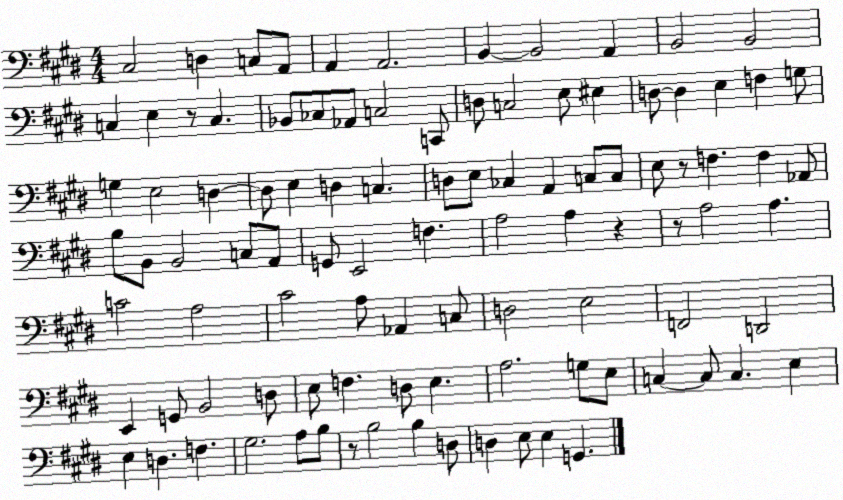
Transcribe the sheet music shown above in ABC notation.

X:1
T:
M:4/4
L:1/8
K:E clef=bass
C,4 =D,2 =C, A,, | A,,2 A,,6 | B,,2- B,,4 A,,2 | B,,4 B,,4 |
=C,2 E,2 z =C,3 | _B,, _C, _A,, =C,4 =C,, | =D, =C,4 E, ^E,2 | =D,- =D,2 E,2 =F,2 =G, |
=G,2 E,4 =D,2- | =D, E,2 =D,2 =C,3 | =D, E, _C,2 A,,2 =C, =C, | E, z =F,3 =F,2 _A,, |
B, B,, B,,4 =C, A,, | =G,, E,,4 =F,3 | A,4 A,2 z2 | z A,4 A,3 |
=C4 A,4 | C4 A, _A,,2 =C, | =D,4 E,4 | =F,,4 =D,,4 |
E,,2 =G,, B,,4 =D, | E, =F,3 =D, E,3 | A,6 =G, E, | =C,2- =C, =C,3 E,2 |
E,2 =D,3 =F,3 | G,6 A, B, | z B,4 B,2 =D, | =D,2 E, E,2 =G,,3 |]